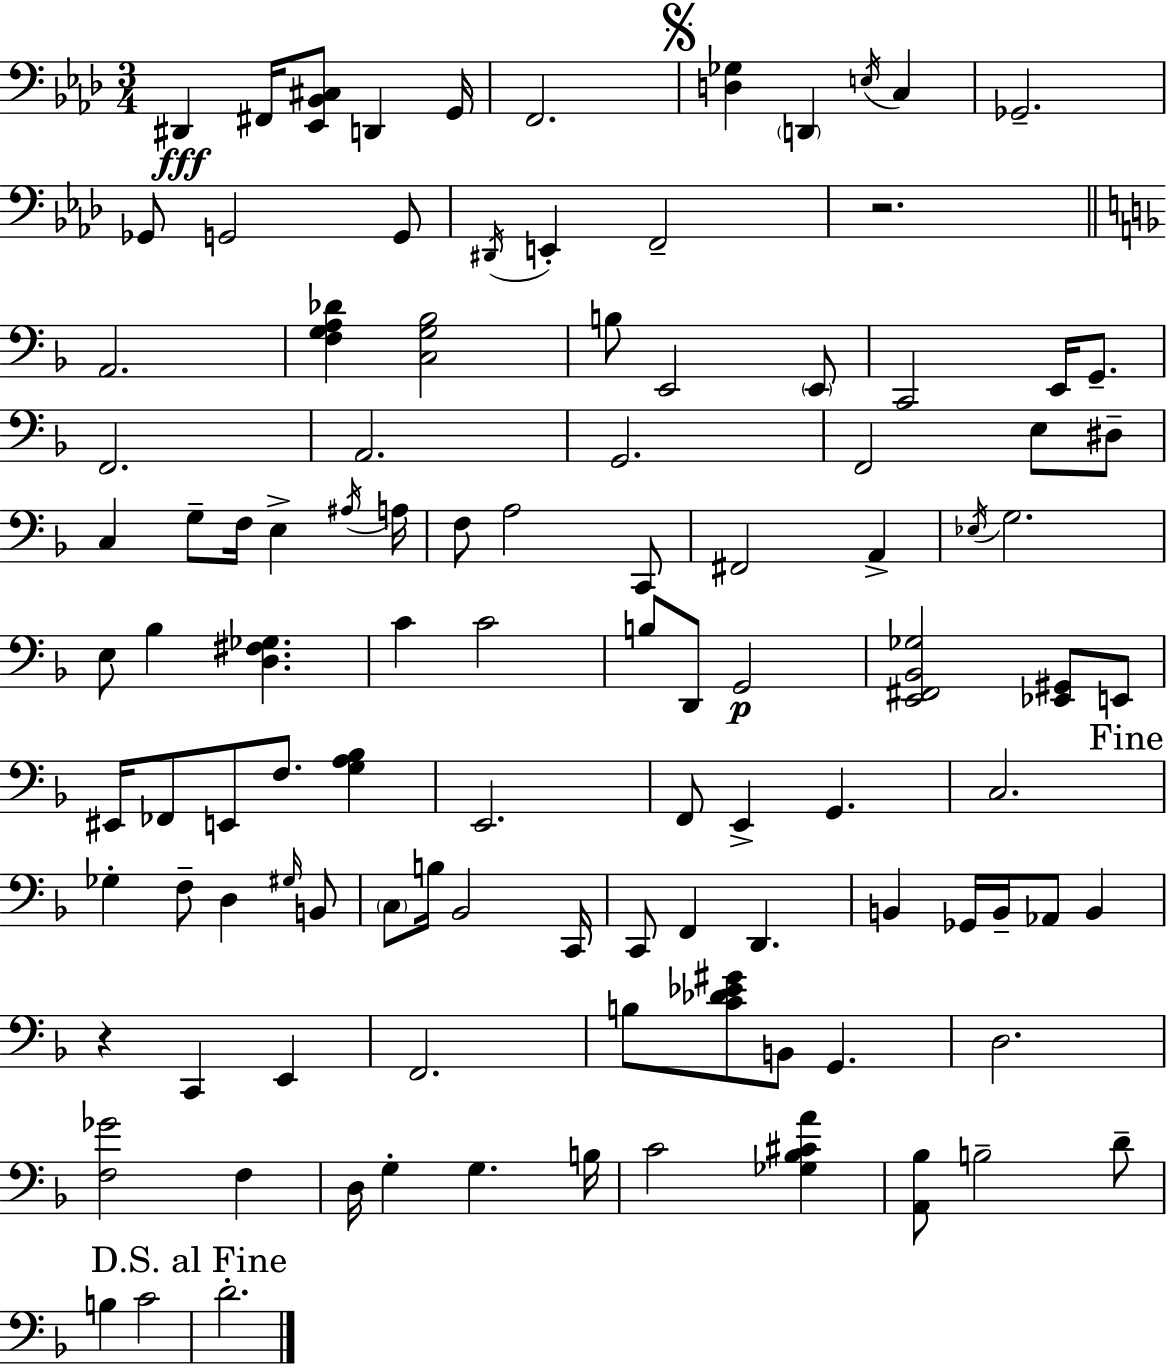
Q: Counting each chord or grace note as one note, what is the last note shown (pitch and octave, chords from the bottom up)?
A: D4